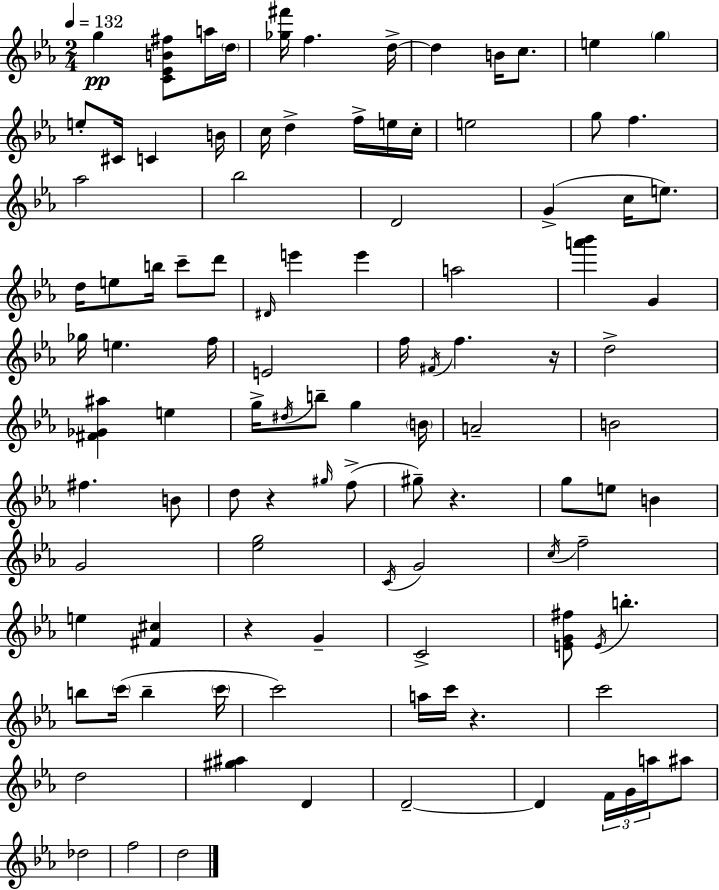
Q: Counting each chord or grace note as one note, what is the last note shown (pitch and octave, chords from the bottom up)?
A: D5